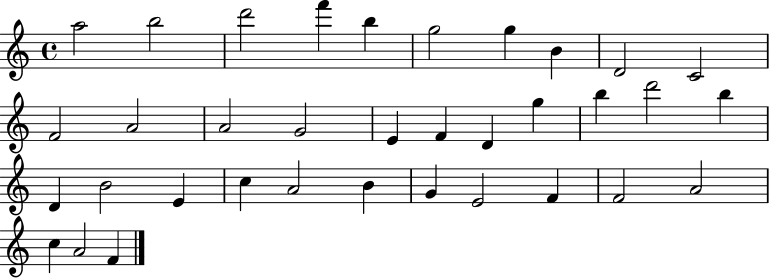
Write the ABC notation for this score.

X:1
T:
M:C
L:1/8
K:C
a4 b4 | d'4 f'2 b2 | g4 g2 B2 | D4 C4 |
F4 A4 | A4 G4 | E2 F2 D2 g2 | b2 d'4 b2 |
D2 B4 E2 | c2 A4 B2 | G2 E4 F2 | F4 A4 |
c2 A4 F2 |]